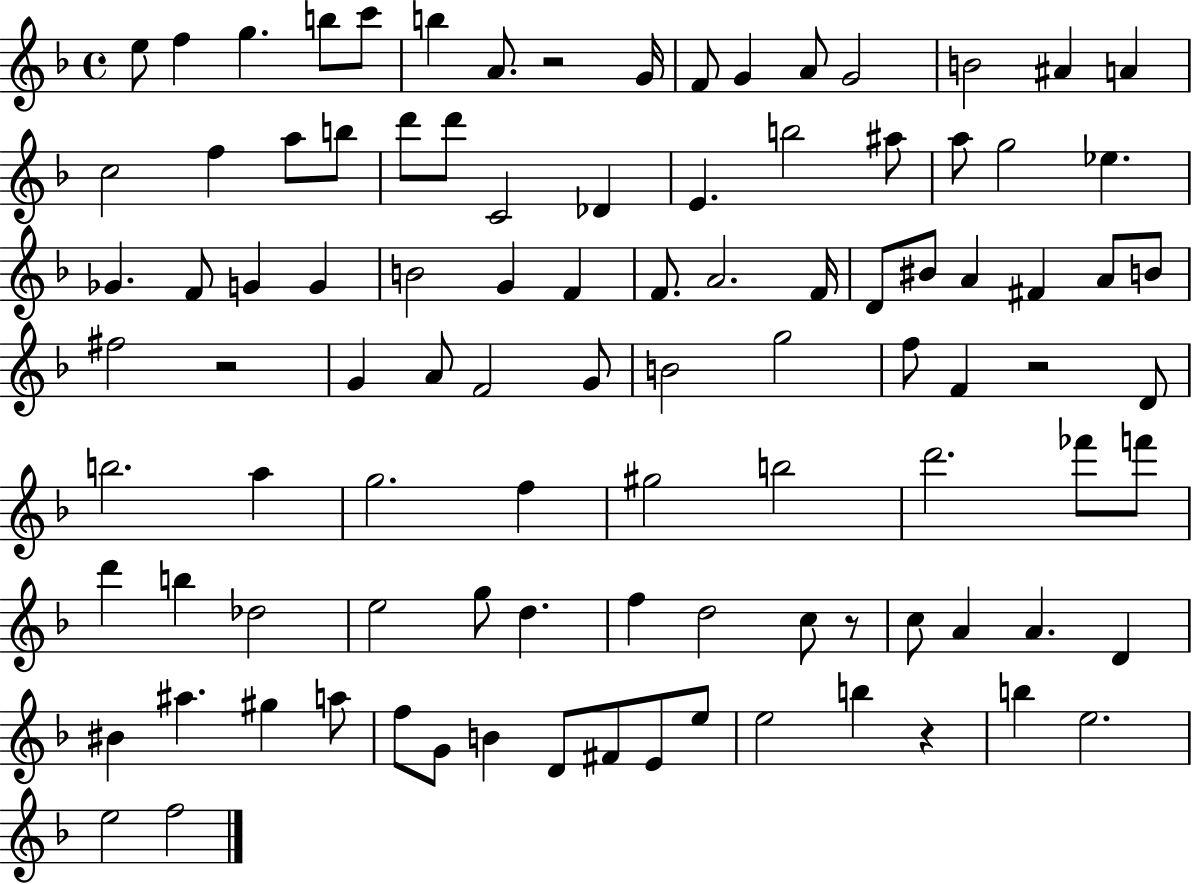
X:1
T:
M:C
L:1/8
K:F
e f2 g3 =b c' | =b2 A3/2 z4 G/2 | F G2 A G4 | =B4 ^A2 =A2 |
c4 f2 a =b | d' d' C4 _D2 | E3 =b4 ^a | a g4 _e3 |
_G3 F =G2 =G2 | =B4 G2 F2 | F3/2 A6 F/2 | D ^B A2 ^F2 A =B |
^f4 z4 | G2 A F4 G | =B4 g4 | f F2 z4 D |
=b6 a2 | g6 f2 | ^g4 =b4 | d'6 _f' =f' |
d'2 =b2 _d4 | e4 g d3 | f2 d4 c z | c A2 A3 D2 |
^B2 ^a3 ^g2 =a | f G =B2 D ^F E e | e4 =b2 z2 | =b2 e6 |
e4 f4 |]